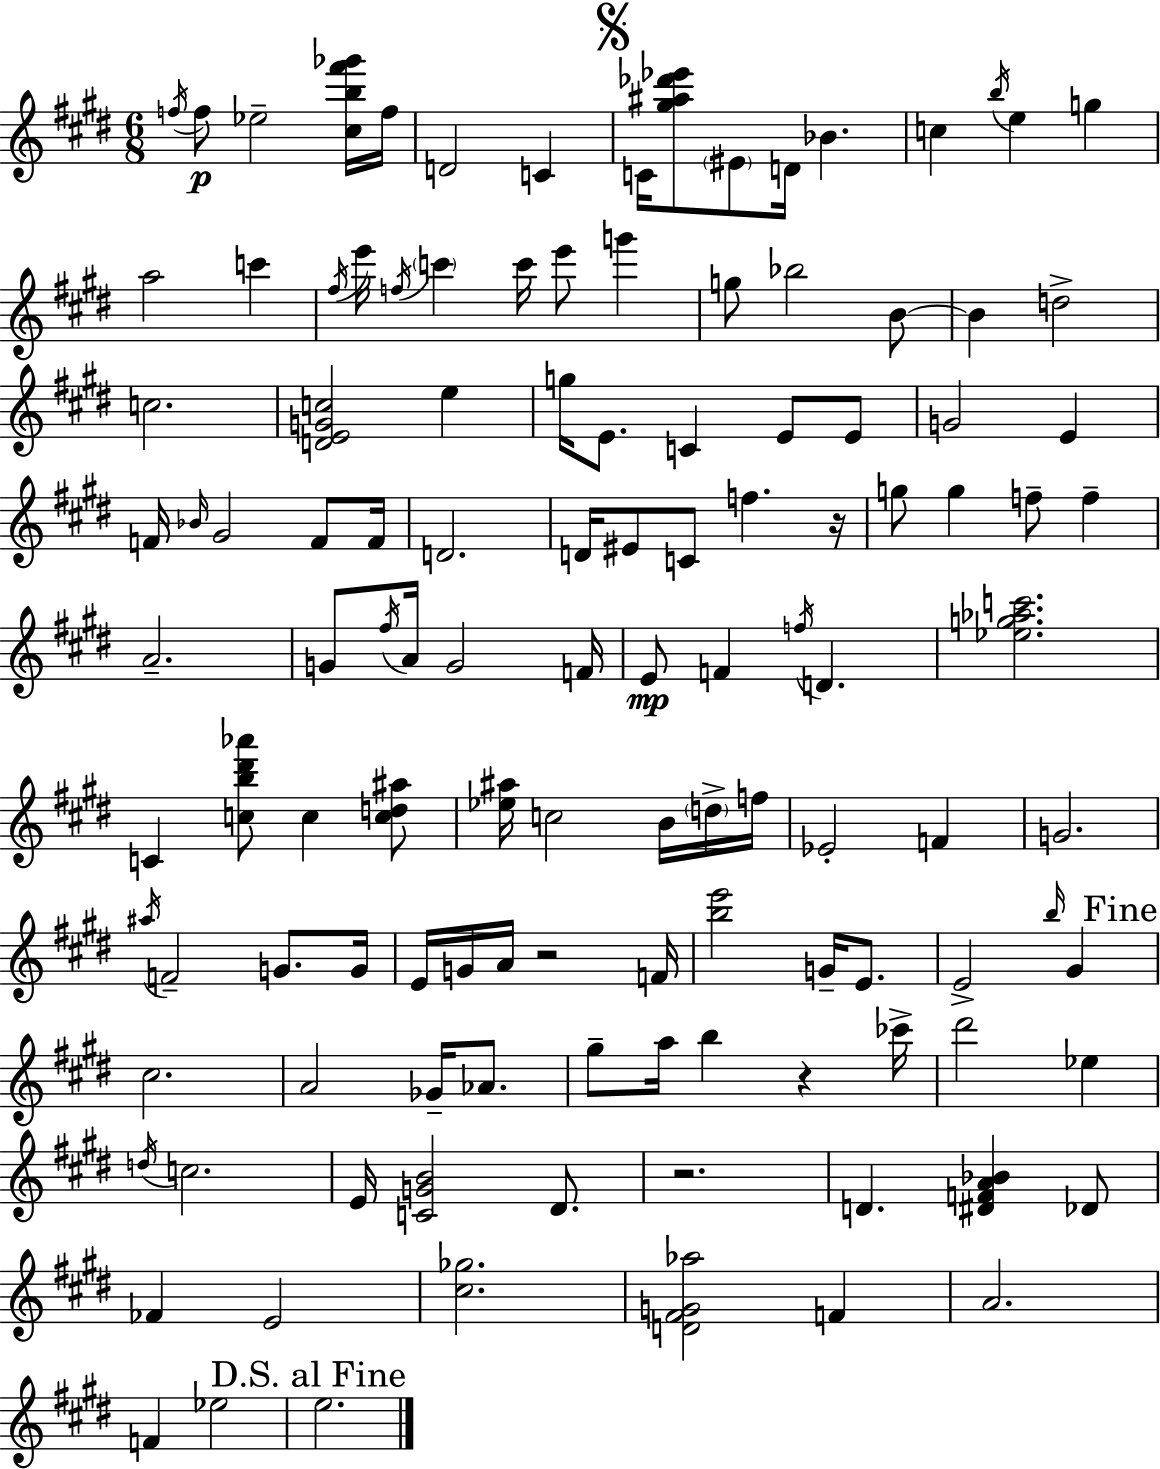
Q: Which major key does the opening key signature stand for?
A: E major